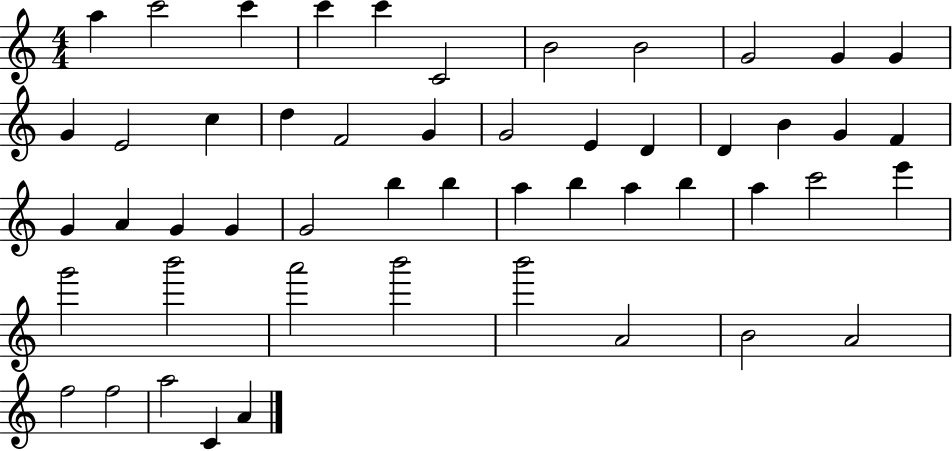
{
  \clef treble
  \numericTimeSignature
  \time 4/4
  \key c \major
  a''4 c'''2 c'''4 | c'''4 c'''4 c'2 | b'2 b'2 | g'2 g'4 g'4 | \break g'4 e'2 c''4 | d''4 f'2 g'4 | g'2 e'4 d'4 | d'4 b'4 g'4 f'4 | \break g'4 a'4 g'4 g'4 | g'2 b''4 b''4 | a''4 b''4 a''4 b''4 | a''4 c'''2 e'''4 | \break g'''2 b'''2 | a'''2 b'''2 | b'''2 a'2 | b'2 a'2 | \break f''2 f''2 | a''2 c'4 a'4 | \bar "|."
}